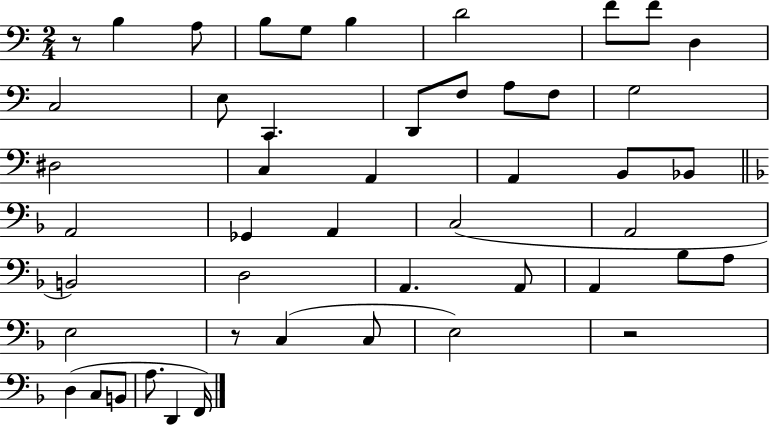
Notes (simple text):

R/e B3/q A3/e B3/e G3/e B3/q D4/h F4/e F4/e D3/q C3/h E3/e C2/q. D2/e F3/e A3/e F3/e G3/h D#3/h C3/q A2/q A2/q B2/e Bb2/e A2/h Gb2/q A2/q C3/h A2/h B2/h D3/h A2/q. A2/e A2/q Bb3/e A3/e E3/h R/e C3/q C3/e E3/h R/h D3/q C3/e B2/e A3/e. D2/q F2/s